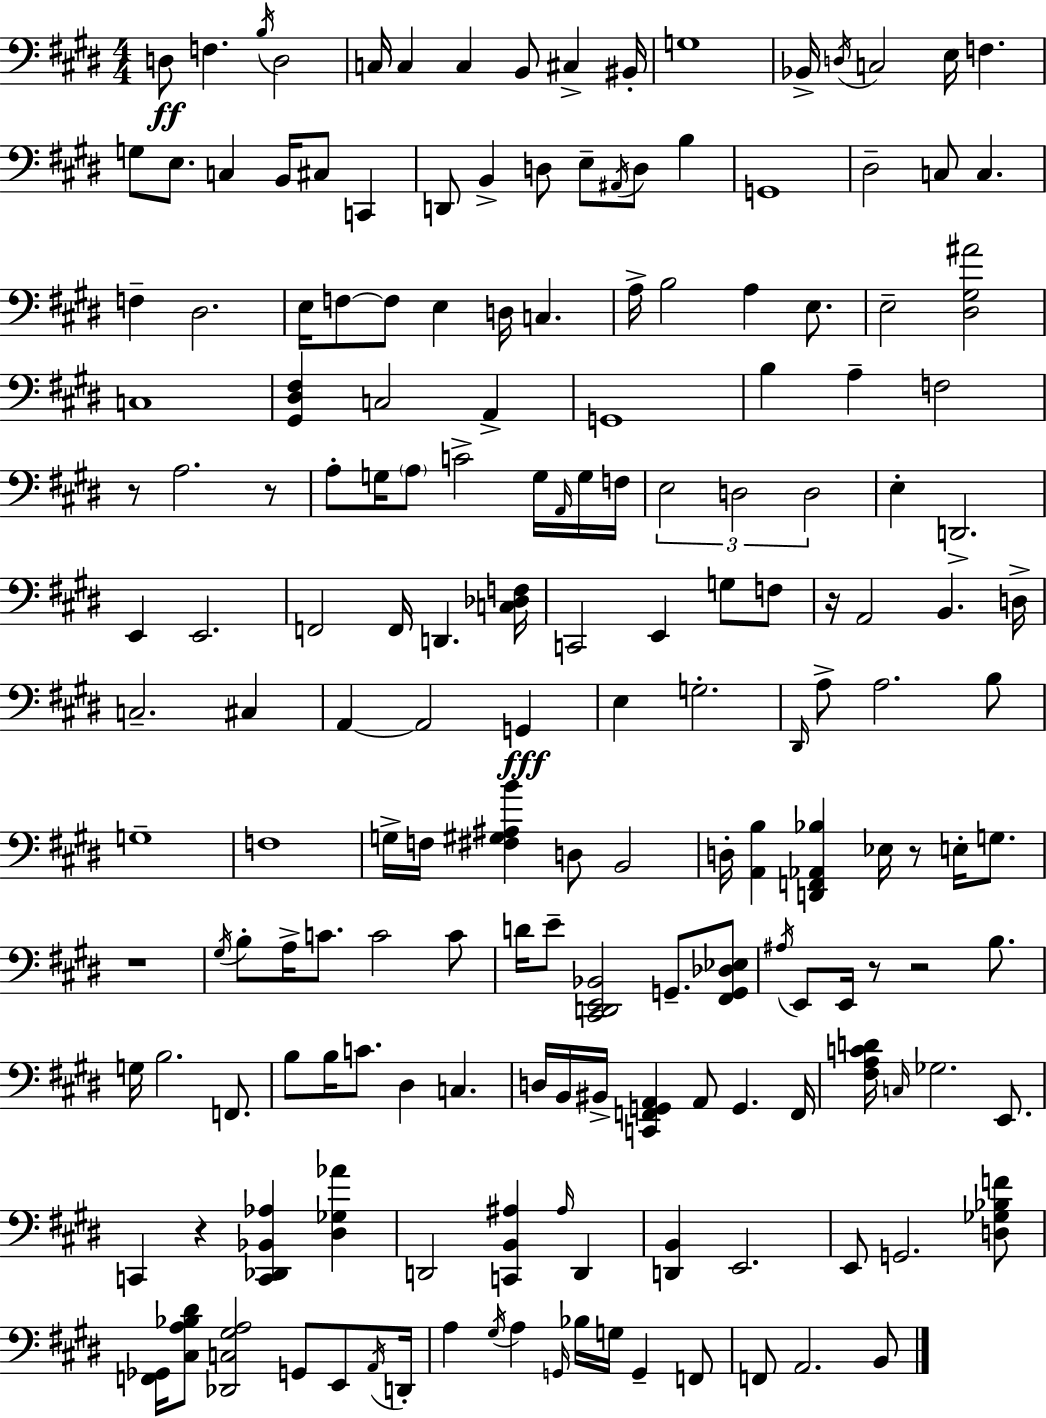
D3/e F3/q. {B3/s} D3/h C3/s C3/q C3/q B2/e C#3/q B#2/s G3/w Bb2/s {D3/s} C3/h E3/s F3/q. G3/e E3/e. C3/q B2/s C#3/e C2/q D2/e B2/q D3/e E3/e {A#2/s} D3/e B3/q G2/w D#3/h C3/e C3/q. F3/q D#3/h. E3/s F3/e F3/e E3/q D3/s C3/q. A3/s B3/h A3/q E3/e. E3/h [D#3,G#3,A#4]/h C3/w [G#2,D#3,F#3]/q C3/h A2/q G2/w B3/q A3/q F3/h R/e A3/h. R/e A3/e G3/s A3/e C4/h G3/s {A2/s} G3/s F3/s 3(E3/h D3/h D3/h) E3/q D2/h. E2/q E2/h. F2/h F2/s D2/q. [C3,Db3,F3]/s C2/h E2/q G3/e F3/e R/s A2/h B2/q. D3/s C3/h. C#3/q A2/q A2/h G2/q E3/q G3/h. {D#2/s} A3/e A3/h. B3/e G3/w F3/w G3/s F3/s [F#3,G#3,A#3,B4]/q D3/e B2/h D3/s [A2,B3]/q [D2,F2,Ab2,Bb3]/q Eb3/s R/e E3/s G3/e. R/w {G#3/s} B3/e A3/s C4/e. C4/h C4/e D4/s E4/e [C#2,D2,E2,Bb2]/h G2/e. [F#2,G2,Db3,Eb3]/e {A#3/s} E2/e E2/s R/e R/h B3/e. G3/s B3/h. F2/e. B3/e B3/s C4/e. D#3/q C3/q. D3/s B2/s B#2/s [C2,F2,G2,A2]/q A2/e G2/q. F2/s [F#3,A3,C4,D4]/s {C3/s} Gb3/h. E2/e. C2/q R/q [C2,Db2,Bb2,Ab3]/q [D#3,Gb3,Ab4]/q D2/h [C2,B2,A#3]/q {A#3/s} D2/q [D2,B2]/q E2/h. E2/e G2/h. [D3,Gb3,Bb3,F4]/e [F2,Gb2]/s [C#3,A3,Bb3,D#4]/e [Db2,C3,G#3,A3]/h G2/e E2/e {A2/s} D2/s A3/q {G#3/s} A3/q {G2/s} Bb3/s G3/s G2/q F2/e F2/e A2/h. B2/e